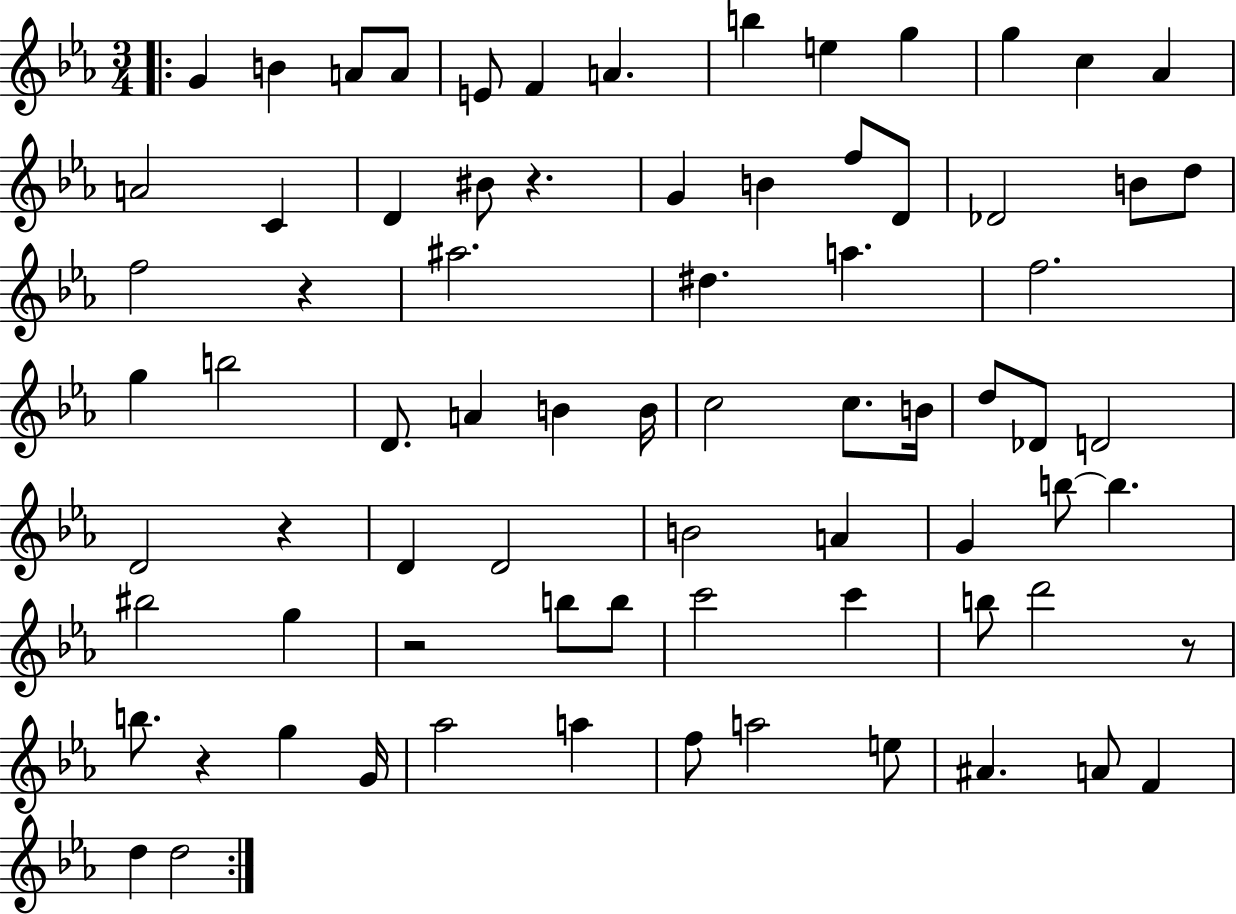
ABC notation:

X:1
T:
M:3/4
L:1/8
K:Eb
|: G2 =B2 =A =A | =E F2 =A3 | =b2 =e2 g2 | g2 c2 A2 |
=A4 C2 | D2 ^B z3 | G2 =B2 f D | _D4 =B =d |
f4 z2 | ^a6 | ^d3 =a3 | f6 |
g2 =b4 | D3/2 =A2 =B2 =B/2 | c4 c3/2 =B/2 | d _D =D4 |
D4 z2 | D2 D4 | =B4 =A2 | G2 =b- =b3 |
^b4 g2 | z4 =b =b | c'4 c'2 | =b d'4 z |
=b3/2 z2 g2 G/2 | a4 =a2 | f =a4 =e | ^A3 =A F2 |
d2 d4 :|